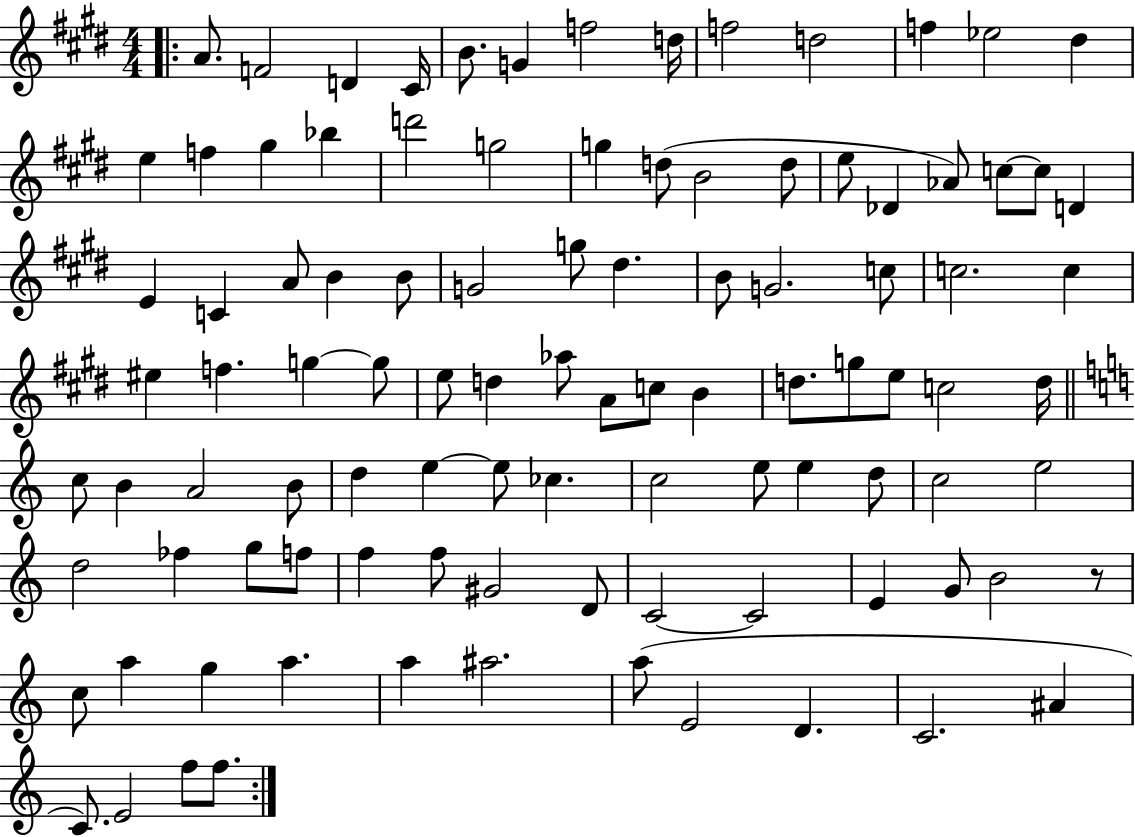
X:1
T:
M:4/4
L:1/8
K:E
|: A3/2 =F4 =D2 C/2 | B3/2 =G2 =f4 =d/2 | =f4 =d4 | =f2 _e4 d2 |
e2 =f2 g2 _b2 | =d'4 =g4 | =g2 (=d B4 =d | e _D2 _A) =c- =c =D2 |
E2 =C2 A B2 B | =G4 =g d3 | B =G6 =c | =c6 =c2 |
^e2 =f3 =g2- =g | e =d2 _a =A =c B2 | =d3/2 =g e =c4 =d/2 ||
K:C
c B2 A4 B | d2 e2- e _c3 | c4 e e2 d | c4 e4 |
d4 _f2 g =f | f2 f ^G4 D | C4- C4 | E2 G B4 z |
c a2 g2 a3 | a2 ^a6 | (a E4 D3 | C6 ^A2 |
C3/2) E4 f f3/2 :|